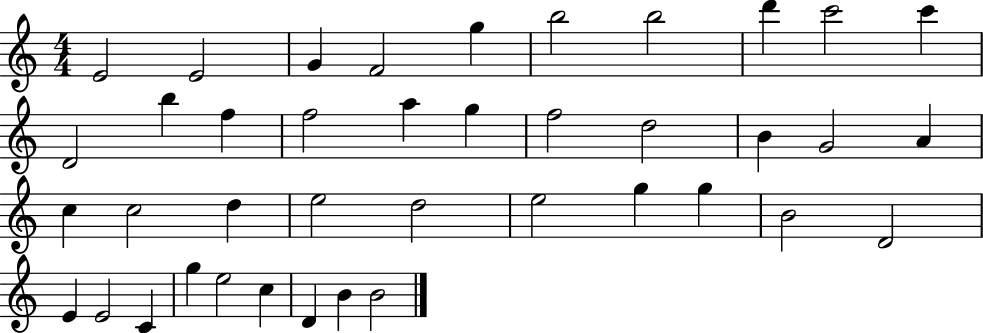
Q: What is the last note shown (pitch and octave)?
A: B4